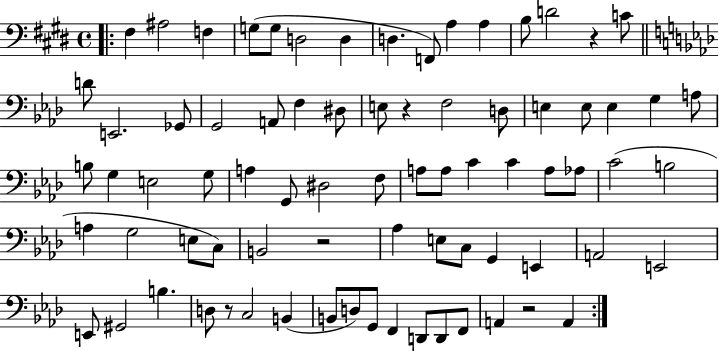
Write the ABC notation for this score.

X:1
T:
M:C
L:1/8
K:E clef=bass
|: F,2 ^A,4 =F,2 | (=G, =G, =D,4 =D,2 | =D,3 =F,,) A,2 A,2 | B, =D4 z2 =C ||
K:Ab clef=bass
=D =E,,6 _G,, | G,,4 =A,, F,2 ^D, | =E, z2 F,4 =D, | =E,2 =E, =E,2 G,2 =A, |
=B, G,2 =E,4 G, | =A,2 G,, ^D,4 F, | =A, =A, C2 C2 =A, _A, | (C4 =B,4 |
=A,2 G,4 =E, C,) | =B,,4 z4 | A,2 =E, C, G,,2 =E,,2 | =A,,4 =E,,4 |
=E,, ^G,,4 =B,3 | =D, z C,4 (=B,,2 | =B,, =D,) G,, F,,2 =D,, =D,, F,, | =A,,2 z4 =A,,2 :|